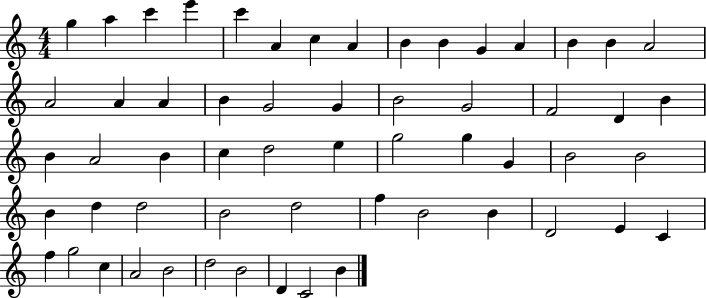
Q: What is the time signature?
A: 4/4